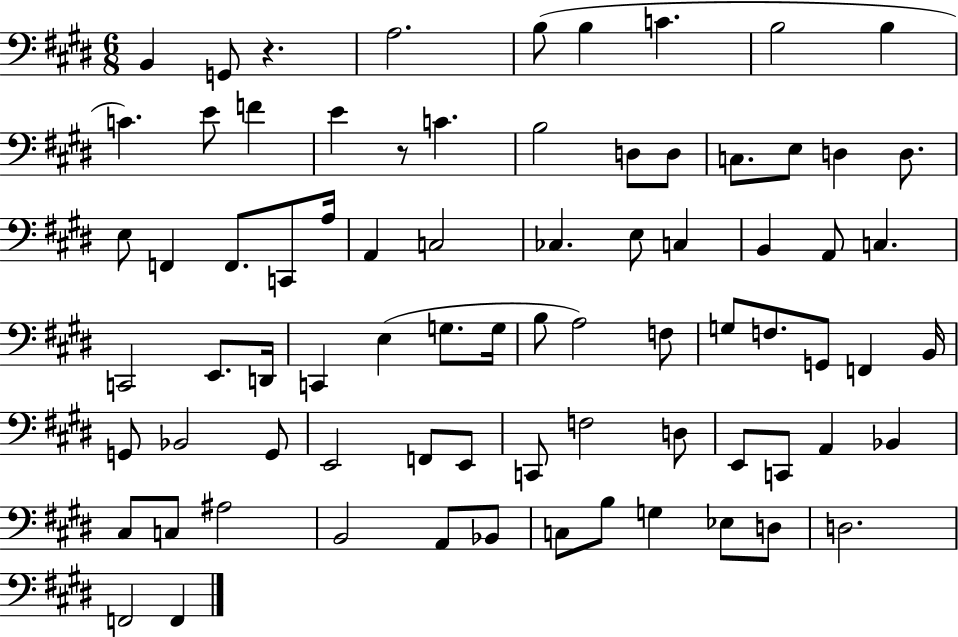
{
  \clef bass
  \numericTimeSignature
  \time 6/8
  \key e \major
  b,4 g,8 r4. | a2. | b8( b4 c'4. | b2 b4 | \break c'4.) e'8 f'4 | e'4 r8 c'4. | b2 d8 d8 | c8. e8 d4 d8. | \break e8 f,4 f,8. c,8 a16 | a,4 c2 | ces4. e8 c4 | b,4 a,8 c4. | \break c,2 e,8. d,16 | c,4 e4( g8. g16 | b8 a2) f8 | g8 f8. g,8 f,4 b,16 | \break g,8 bes,2 g,8 | e,2 f,8 e,8 | c,8 f2 d8 | e,8 c,8 a,4 bes,4 | \break cis8 c8 ais2 | b,2 a,8 bes,8 | c8 b8 g4 ees8 d8 | d2. | \break f,2 f,4 | \bar "|."
}